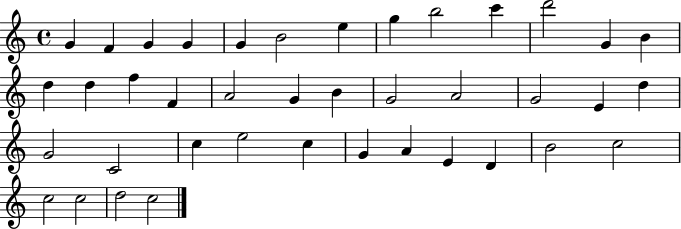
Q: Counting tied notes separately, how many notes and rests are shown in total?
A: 40